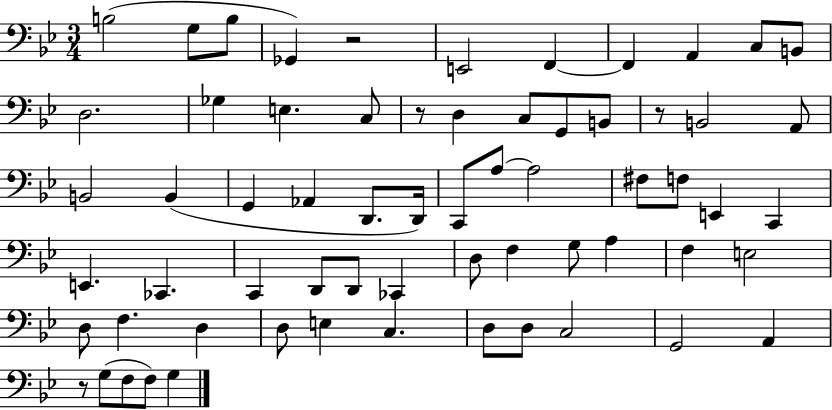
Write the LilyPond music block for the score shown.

{
  \clef bass
  \numericTimeSignature
  \time 3/4
  \key bes \major
  b2( g8 b8 | ges,4) r2 | e,2 f,4~ | f,4 a,4 c8 b,8 | \break d2. | ges4 e4. c8 | r8 d4 c8 g,8 b,8 | r8 b,2 a,8 | \break b,2 b,4( | g,4 aes,4 d,8. d,16) | c,8 a8~ a2 | fis8 f8 e,4 c,4 | \break e,4. ces,4. | c,4 d,8 d,8 ces,4 | d8 f4 g8 a4 | f4 e2 | \break d8 f4. d4 | d8 e4 c4. | d8 d8 c2 | g,2 a,4 | \break r8 g8( f8 f8) g4 | \bar "|."
}